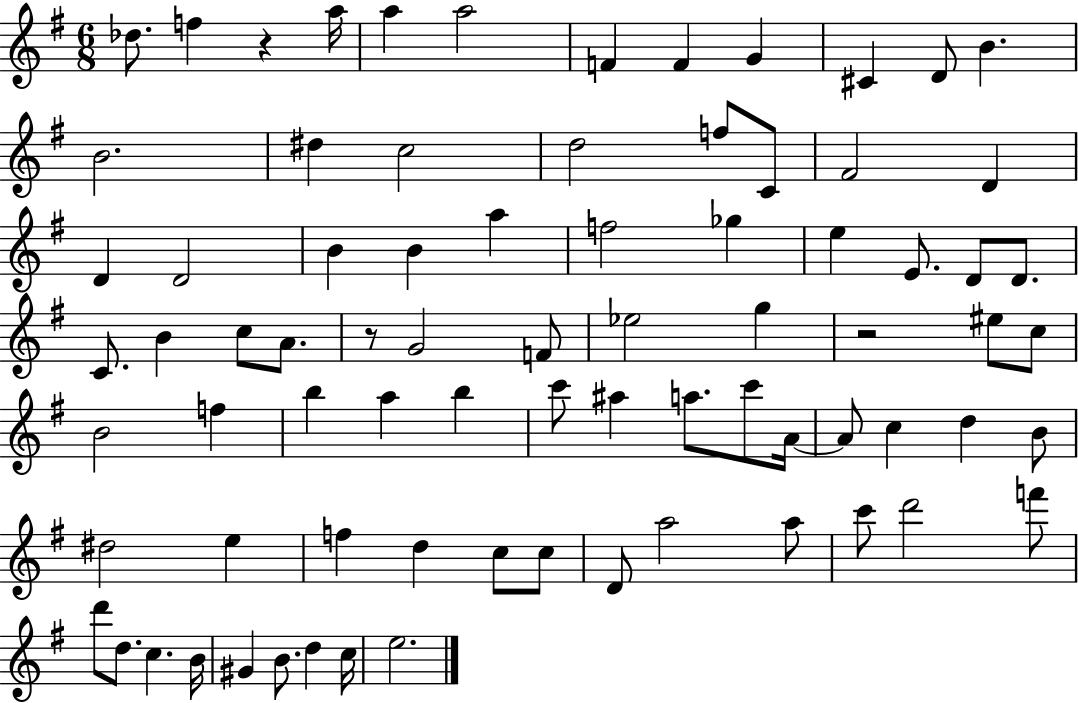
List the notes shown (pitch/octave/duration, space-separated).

Db5/e. F5/q R/q A5/s A5/q A5/h F4/q F4/q G4/q C#4/q D4/e B4/q. B4/h. D#5/q C5/h D5/h F5/e C4/e F#4/h D4/q D4/q D4/h B4/q B4/q A5/q F5/h Gb5/q E5/q E4/e. D4/e D4/e. C4/e. B4/q C5/e A4/e. R/e G4/h F4/e Eb5/h G5/q R/h E#5/e C5/e B4/h F5/q B5/q A5/q B5/q C6/e A#5/q A5/e. C6/e A4/s A4/e C5/q D5/q B4/e D#5/h E5/q F5/q D5/q C5/e C5/e D4/e A5/h A5/e C6/e D6/h F6/e D6/e D5/e. C5/q. B4/s G#4/q B4/e. D5/q C5/s E5/h.